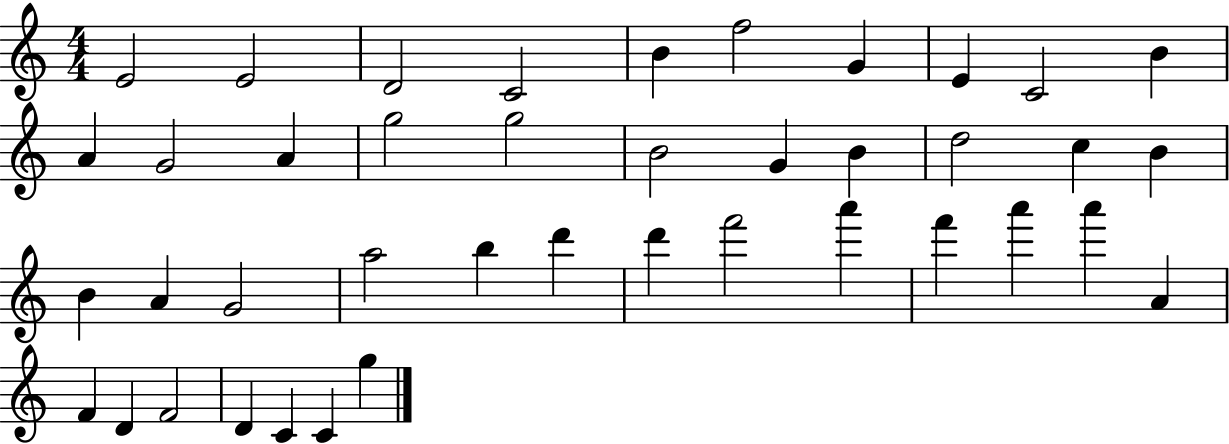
{
  \clef treble
  \numericTimeSignature
  \time 4/4
  \key c \major
  e'2 e'2 | d'2 c'2 | b'4 f''2 g'4 | e'4 c'2 b'4 | \break a'4 g'2 a'4 | g''2 g''2 | b'2 g'4 b'4 | d''2 c''4 b'4 | \break b'4 a'4 g'2 | a''2 b''4 d'''4 | d'''4 f'''2 a'''4 | f'''4 a'''4 a'''4 a'4 | \break f'4 d'4 f'2 | d'4 c'4 c'4 g''4 | \bar "|."
}